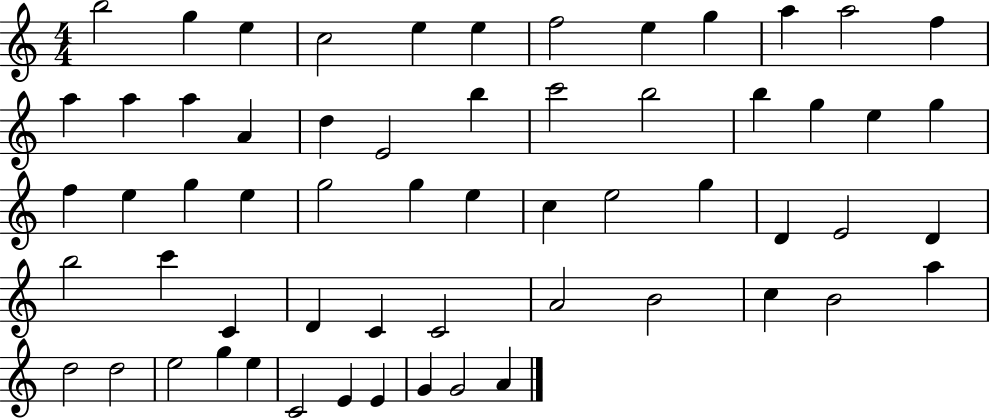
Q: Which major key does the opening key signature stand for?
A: C major